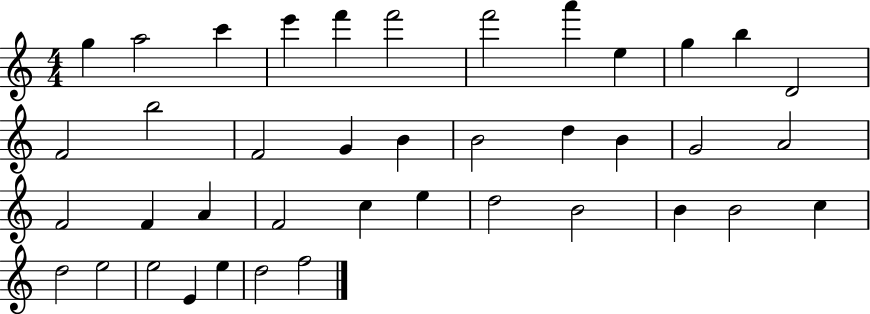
G5/q A5/h C6/q E6/q F6/q F6/h F6/h A6/q E5/q G5/q B5/q D4/h F4/h B5/h F4/h G4/q B4/q B4/h D5/q B4/q G4/h A4/h F4/h F4/q A4/q F4/h C5/q E5/q D5/h B4/h B4/q B4/h C5/q D5/h E5/h E5/h E4/q E5/q D5/h F5/h